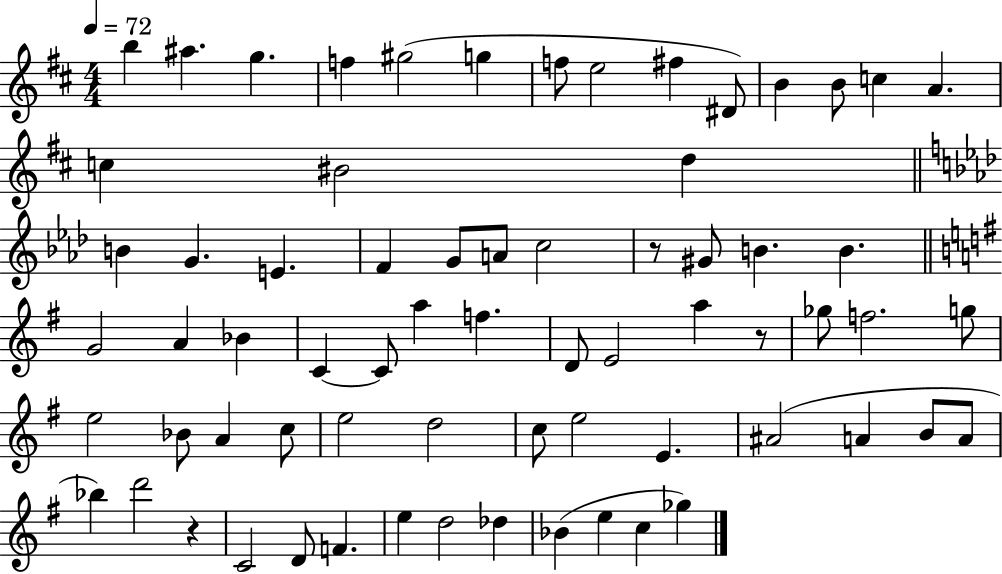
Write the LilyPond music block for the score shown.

{
  \clef treble
  \numericTimeSignature
  \time 4/4
  \key d \major
  \tempo 4 = 72
  b''4 ais''4. g''4. | f''4 gis''2( g''4 | f''8 e''2 fis''4 dis'8) | b'4 b'8 c''4 a'4. | \break c''4 bis'2 d''4 | \bar "||" \break \key f \minor b'4 g'4. e'4. | f'4 g'8 a'8 c''2 | r8 gis'8 b'4. b'4. | \bar "||" \break \key g \major g'2 a'4 bes'4 | c'4~ c'8 a''4 f''4. | d'8 e'2 a''4 r8 | ges''8 f''2. g''8 | \break e''2 bes'8 a'4 c''8 | e''2 d''2 | c''8 e''2 e'4. | ais'2( a'4 b'8 a'8 | \break bes''4) d'''2 r4 | c'2 d'8 f'4. | e''4 d''2 des''4 | bes'4( e''4 c''4 ges''4) | \break \bar "|."
}